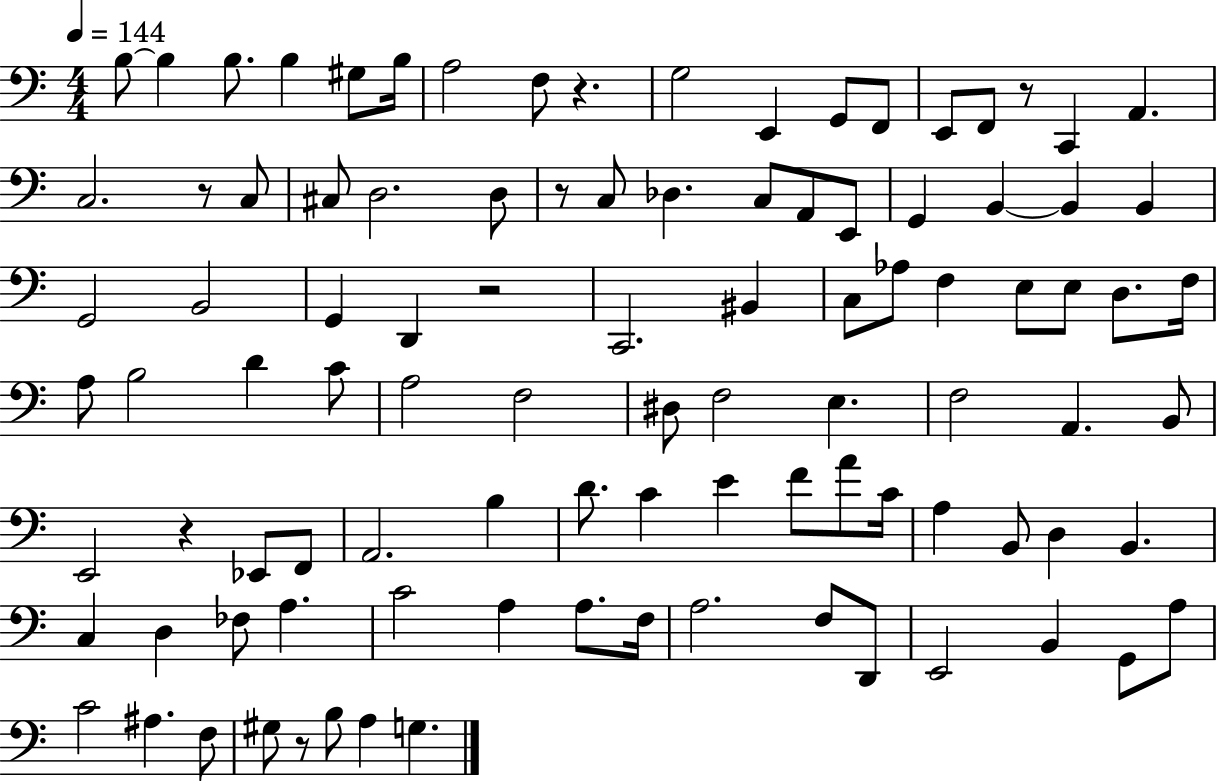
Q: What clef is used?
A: bass